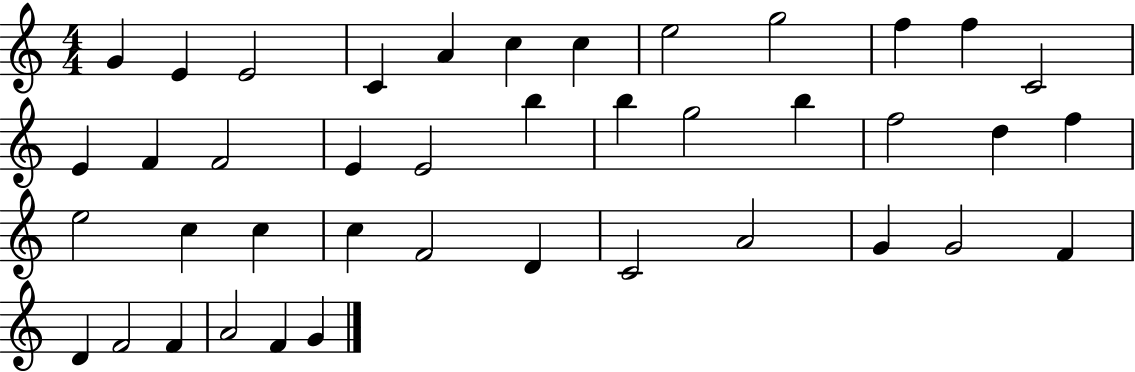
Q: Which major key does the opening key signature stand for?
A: C major